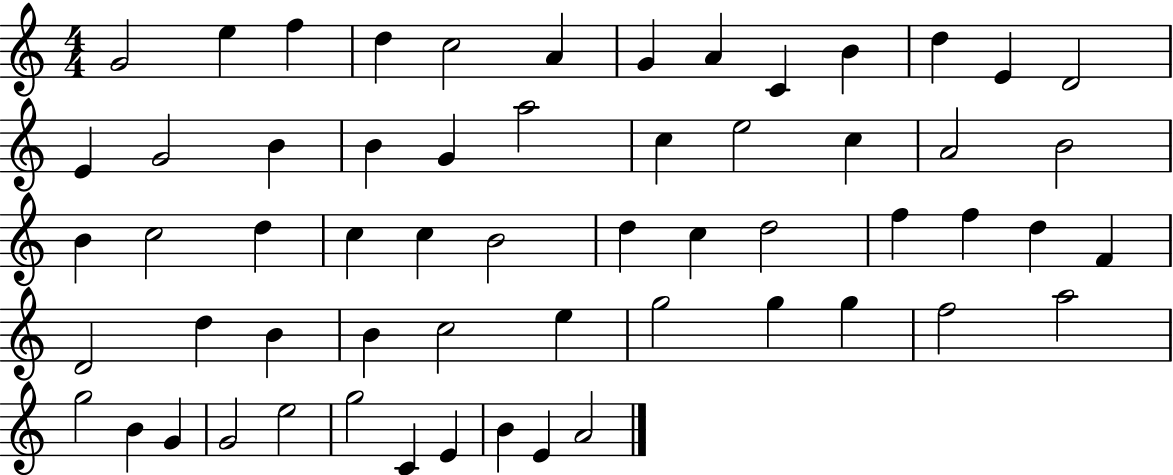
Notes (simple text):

G4/h E5/q F5/q D5/q C5/h A4/q G4/q A4/q C4/q B4/q D5/q E4/q D4/h E4/q G4/h B4/q B4/q G4/q A5/h C5/q E5/h C5/q A4/h B4/h B4/q C5/h D5/q C5/q C5/q B4/h D5/q C5/q D5/h F5/q F5/q D5/q F4/q D4/h D5/q B4/q B4/q C5/h E5/q G5/h G5/q G5/q F5/h A5/h G5/h B4/q G4/q G4/h E5/h G5/h C4/q E4/q B4/q E4/q A4/h